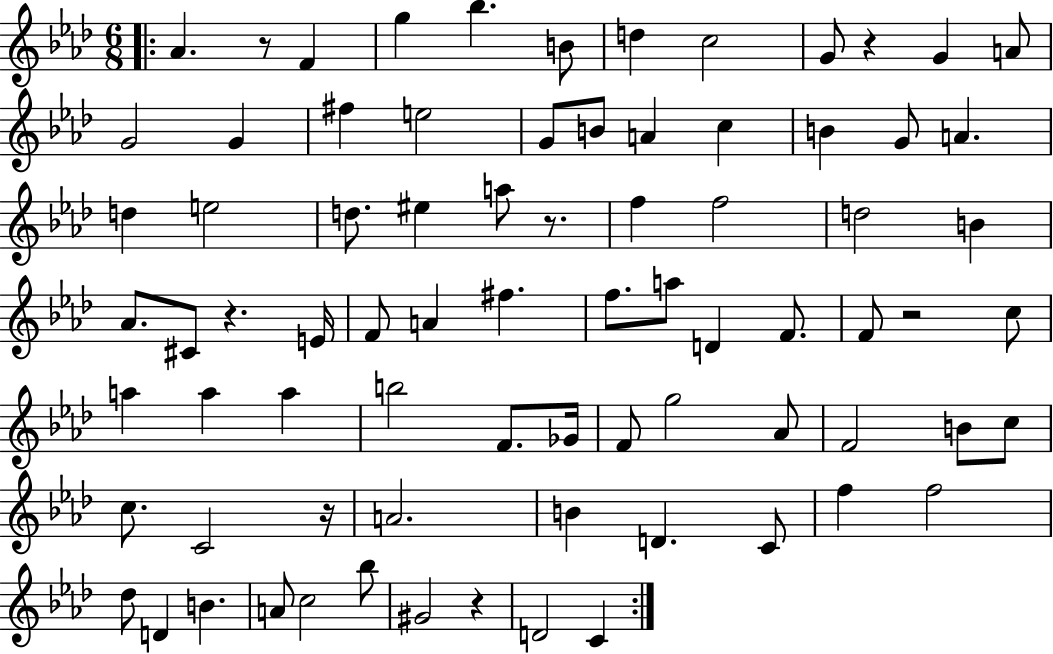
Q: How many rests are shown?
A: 7